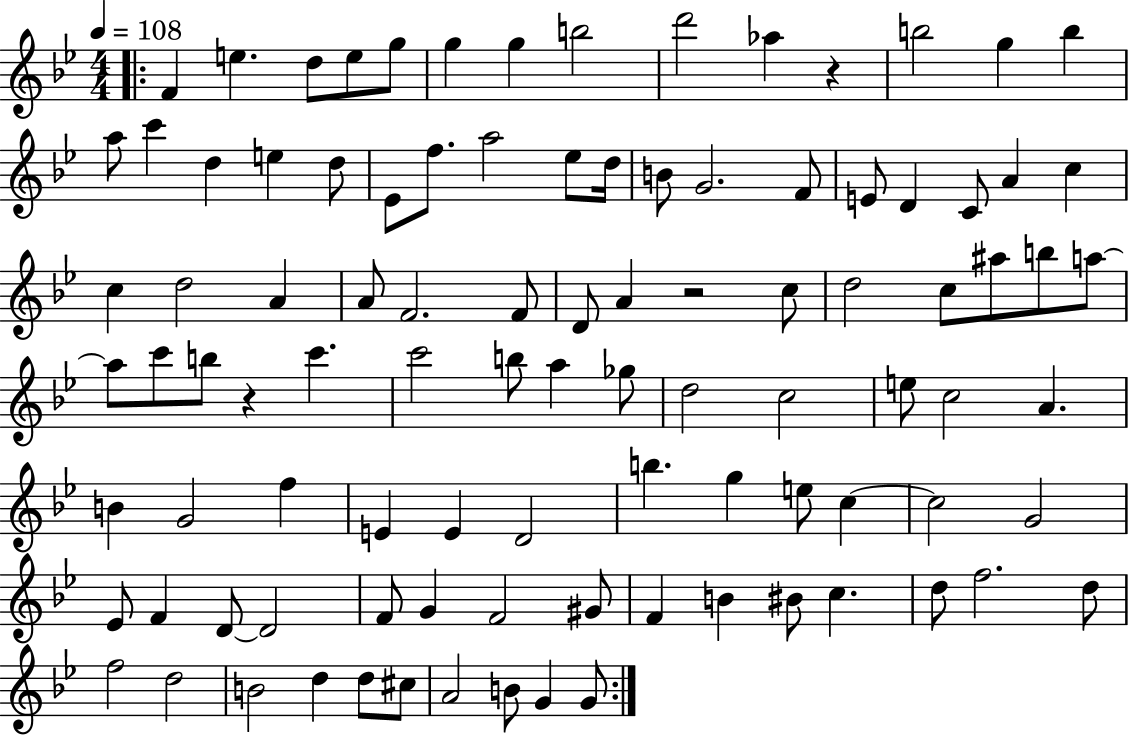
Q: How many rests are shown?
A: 3